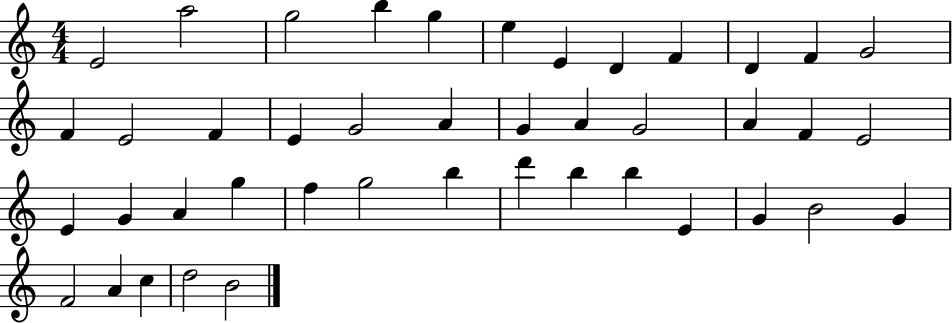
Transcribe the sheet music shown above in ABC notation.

X:1
T:
M:4/4
L:1/8
K:C
E4 a4 | g4 b2 g2 | e2 E2 D2 F2 | D2 F2 G4 |
F2 E4 F2 | E2 G4 A2 | G2 A2 G4 | A2 F2 E4 |
E2 G2 A2 g2 | f2 g4 b2 | d'2 b2 b2 E2 | G2 B4 G2 |
F4 A2 c2 | d4 B4 |]